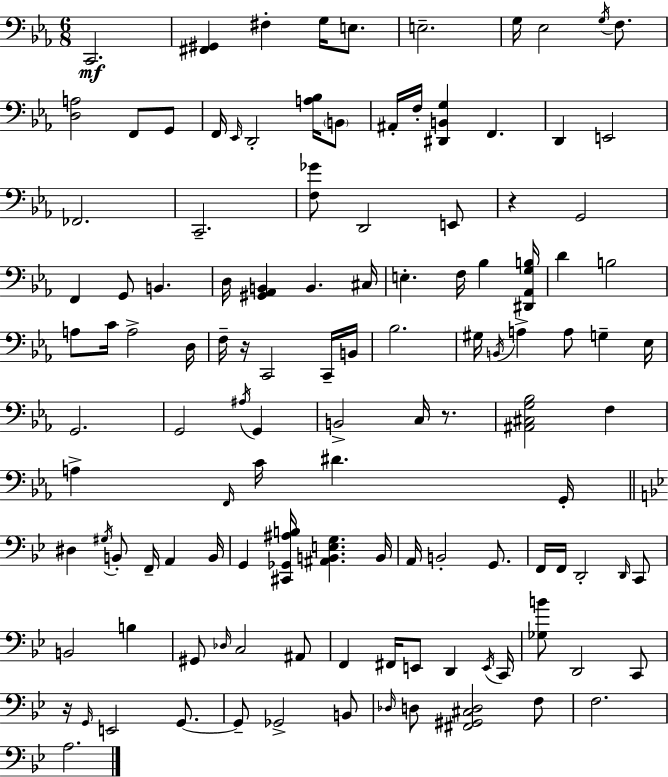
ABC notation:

X:1
T:
M:6/8
L:1/8
K:Eb clef=bass
!mf!C,,6 | [^F,,^G,,]2 .^F,2 =G,/2 =E,3/2 | !tenuto!=E,6 | G,/2 E,4 {/G,/2} F,3/2 |
[D,=A,]4 F,, G,, | F,,/2 {E,,/2} .D,,4 [=A,B,]/2 =B,, | .^A,,/2 .F,/2 [^D,,=B,,G,]2 F,,3 | D,,2 =E,,4 |
_F,,6 | !tenuto!C,,6 | [F,_G] D,,4 =E,, | z2 G,,4 |
F,,2 G,, =B,,3 | D,/2 [^G,,A,,=B,,]2 =B,,3 ^C,/2 | .=E,3 F,/2 B,2 [^D,,A,,G,=B,]/2 | D2 =B,4 |
=A, C/2 !accent!=A,4 D,/2 | !tenuto!F,/2 z/2 C,,4 !tenuto!C,,/2 =B,,/2 | B,6 | ^G,/2 {/=B,,/2} !accent!=A,2 =A, !tenuto!=G,2 E,/2 |
G,,6 | G,,4 {/^A,/2} G,,2 | !accent!=B,,4 C,/2 z3/2 | [^A,,^C,G,B,]4 F,2 |
!accent!=A,2 {F,,/2} C/2 ^D3 .G,,/2 ||
K:Bb clef=bass
^D,2 {/^G,/2} .=B,, !tenuto!F,,/2 A,,2 =B,,/2 | G,,2 [^C,,_G,,^A,=B,]/2 [^A,,=B,,=E,=G,]3 =B,,/2 | A,,/2 .=B,,4 G,,3/2 | F,,/2 F,,/2 .D,,4 {D,,/2} C,, |
=B,,4 =B,2 | ^G,, {_D,/2} C,4 ^A,, | F,,2 ^F,,/2 =E,, D,,2 {/=E,,/2} C,,/2 | [_G,=B] D,,4 C,, |
z/2 {G,,/2} =E,,4 G,,3/2- | !tenuto!G,, !accent!_G,,4 =B,, | {_D,/2} =D, [^F,,^G,,^C,=D,]4 =F, | F,6 |
A,6 |]